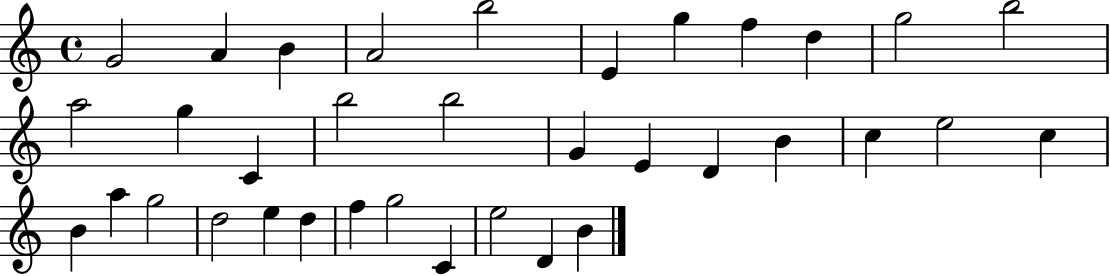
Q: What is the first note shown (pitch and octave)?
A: G4